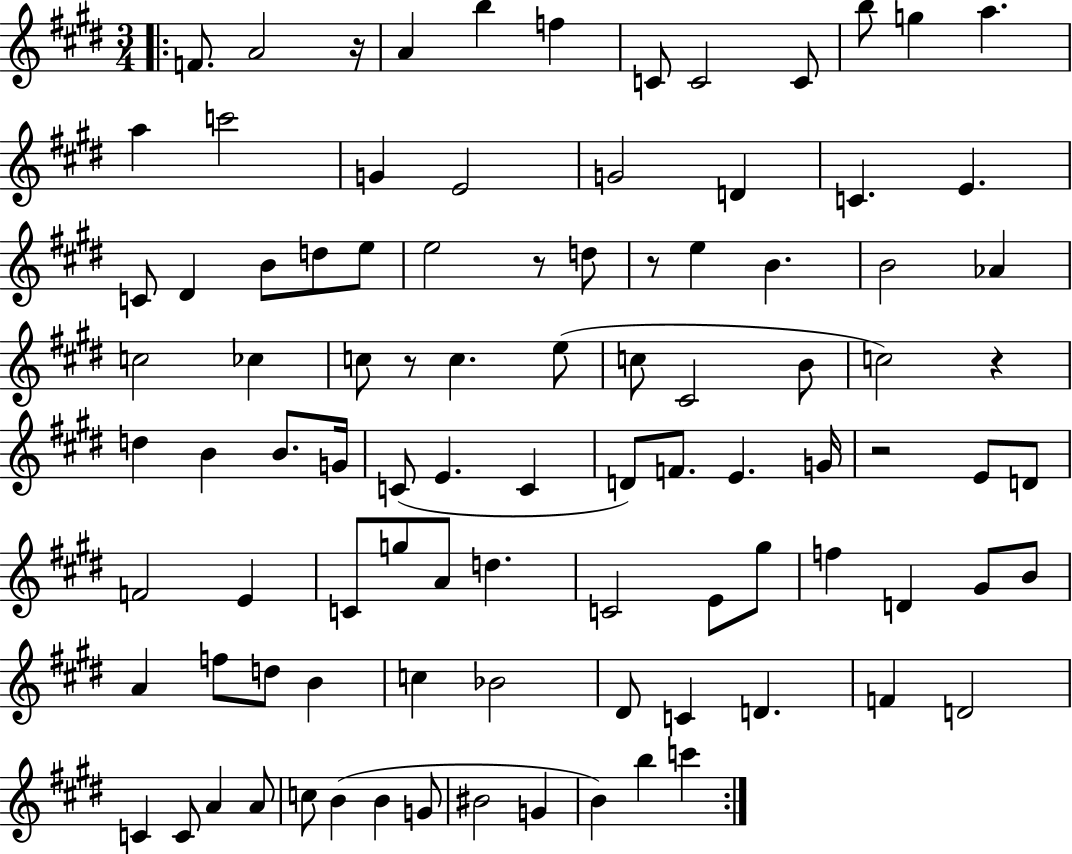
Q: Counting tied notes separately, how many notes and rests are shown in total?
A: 95